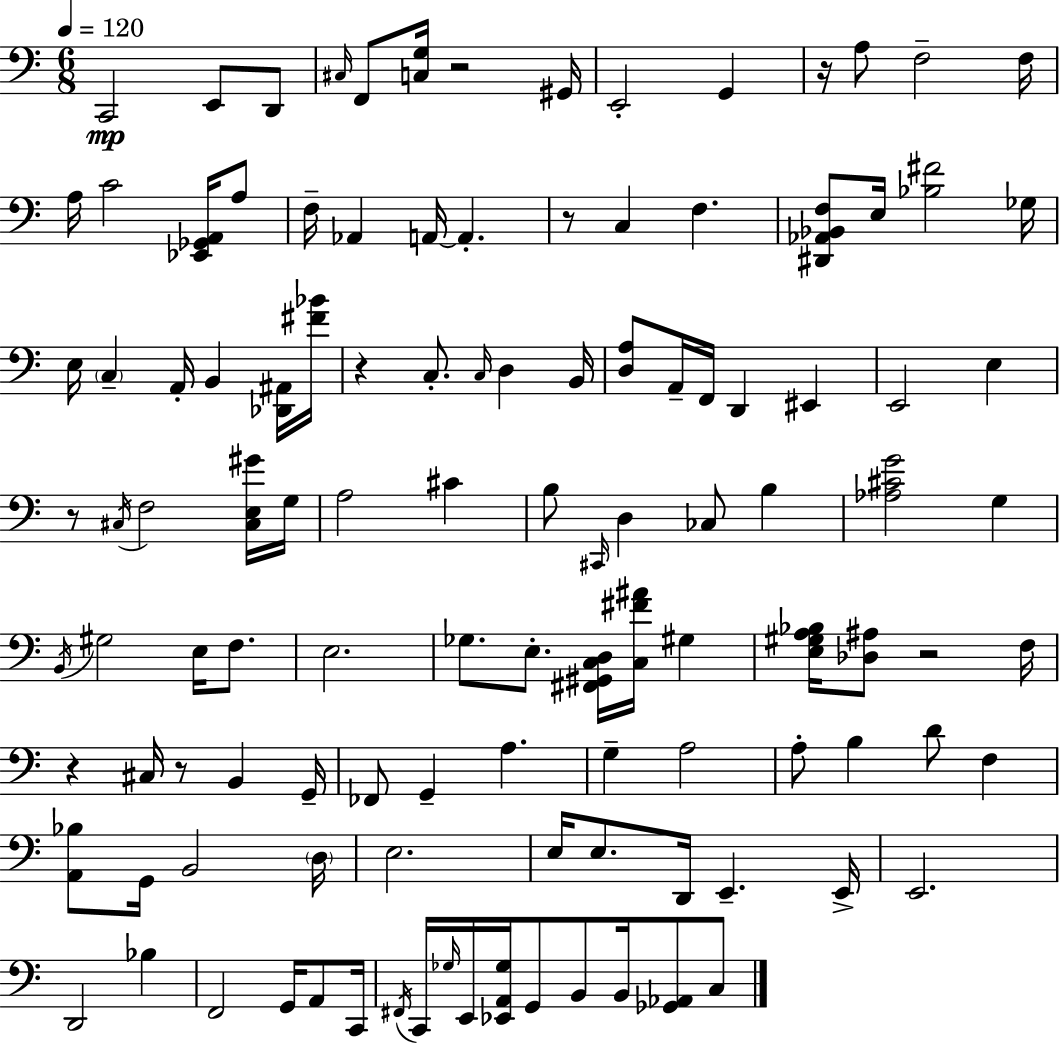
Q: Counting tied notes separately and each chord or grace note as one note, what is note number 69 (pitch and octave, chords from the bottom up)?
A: F3